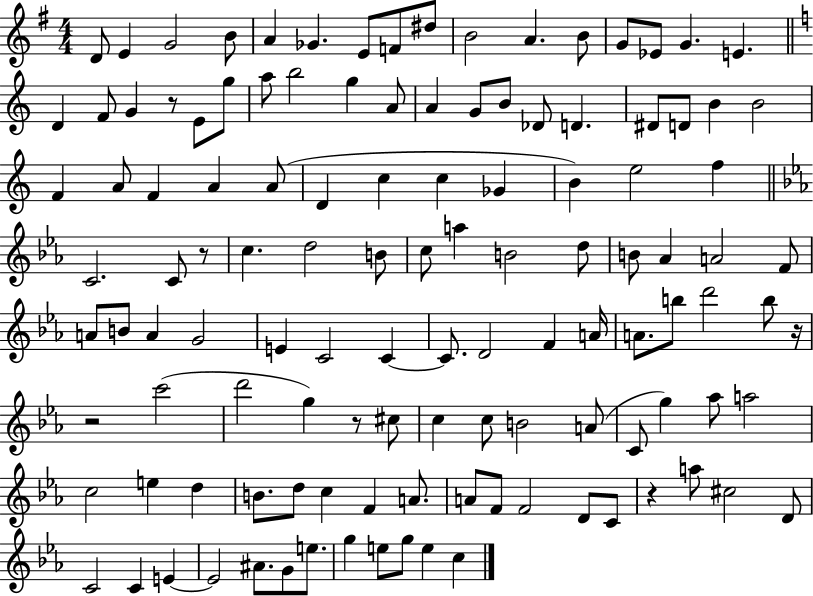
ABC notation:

X:1
T:
M:4/4
L:1/8
K:G
D E2 G4 B | A2 _G3 E =F ^d | B4 A3 B | G _E G3 =E3 ||
K:Am
D2 F G2 z E g | a b4 g2 A | A2 G B _D =D3 | ^D =D B2 B4 |
F2 A F2 A2 (A | D2 c2 c2 _G2 | B2) e4 f2 ||
K:Eb
C6 C z | c3 d4 =B | c =a2 =B4 d | =B A2 =A4 F |
=A =B =A2 G4 | =E2 C4 C2- | C3/2 D4 F2 =A/2 | =A3/2 =b d'4 =b z/2 |
z4 (c'4 | d'4 g2) z ^c | c2 c =B4 (=A | C g2) a =a4 |
c4 =e2 d2 | =B3/2 d c2 F2 =A3/2 | =A F F4 D C | z2 =a ^c4 D |
C4 C2 =E2- | =E4 ^A3/2 G =e3/2 | g2 =e g =e2 c2 |]